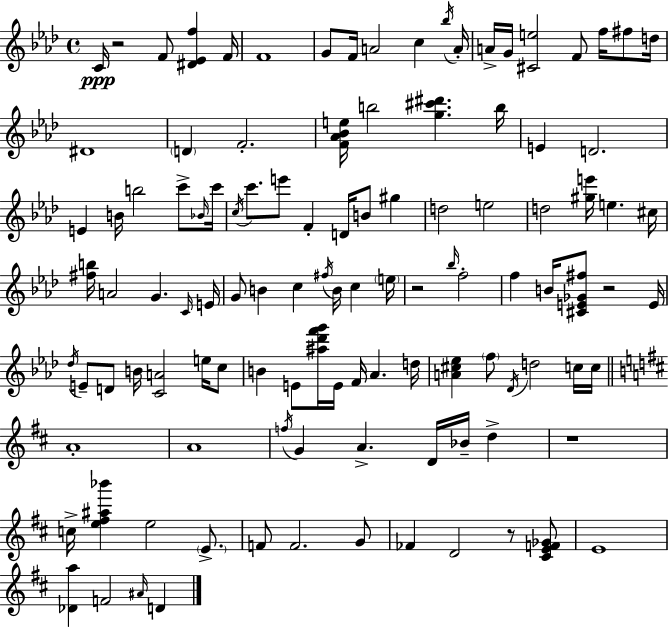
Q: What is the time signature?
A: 4/4